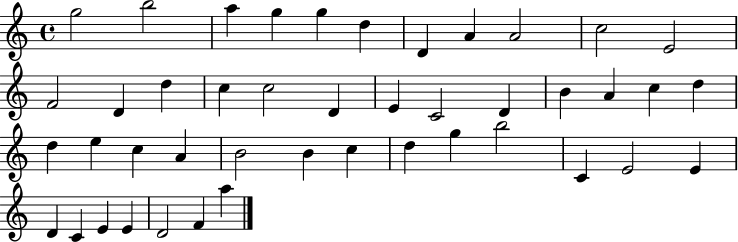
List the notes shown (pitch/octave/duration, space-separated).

G5/h B5/h A5/q G5/q G5/q D5/q D4/q A4/q A4/h C5/h E4/h F4/h D4/q D5/q C5/q C5/h D4/q E4/q C4/h D4/q B4/q A4/q C5/q D5/q D5/q E5/q C5/q A4/q B4/h B4/q C5/q D5/q G5/q B5/h C4/q E4/h E4/q D4/q C4/q E4/q E4/q D4/h F4/q A5/q